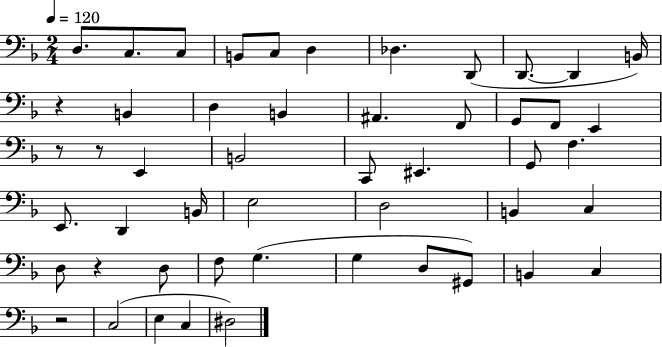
{
  \clef bass
  \numericTimeSignature
  \time 2/4
  \key f \major
  \tempo 4 = 120
  d8. c8. c8 | b,8 c8 d4 | des4. d,8( | d,8.~ d,4 b,16) | \break r4 b,4 | d4 b,4 | ais,4. f,8 | g,8 f,8 e,4 | \break r8 r8 e,4 | b,2 | c,8 eis,4. | g,8 f4. | \break e,8. d,4 b,16 | e2 | d2 | b,4 c4 | \break d8 r4 d8 | f8 g4.( | g4 d8 gis,8) | b,4 c4 | \break r2 | c2( | e4 c4 | dis2) | \break \bar "|."
}